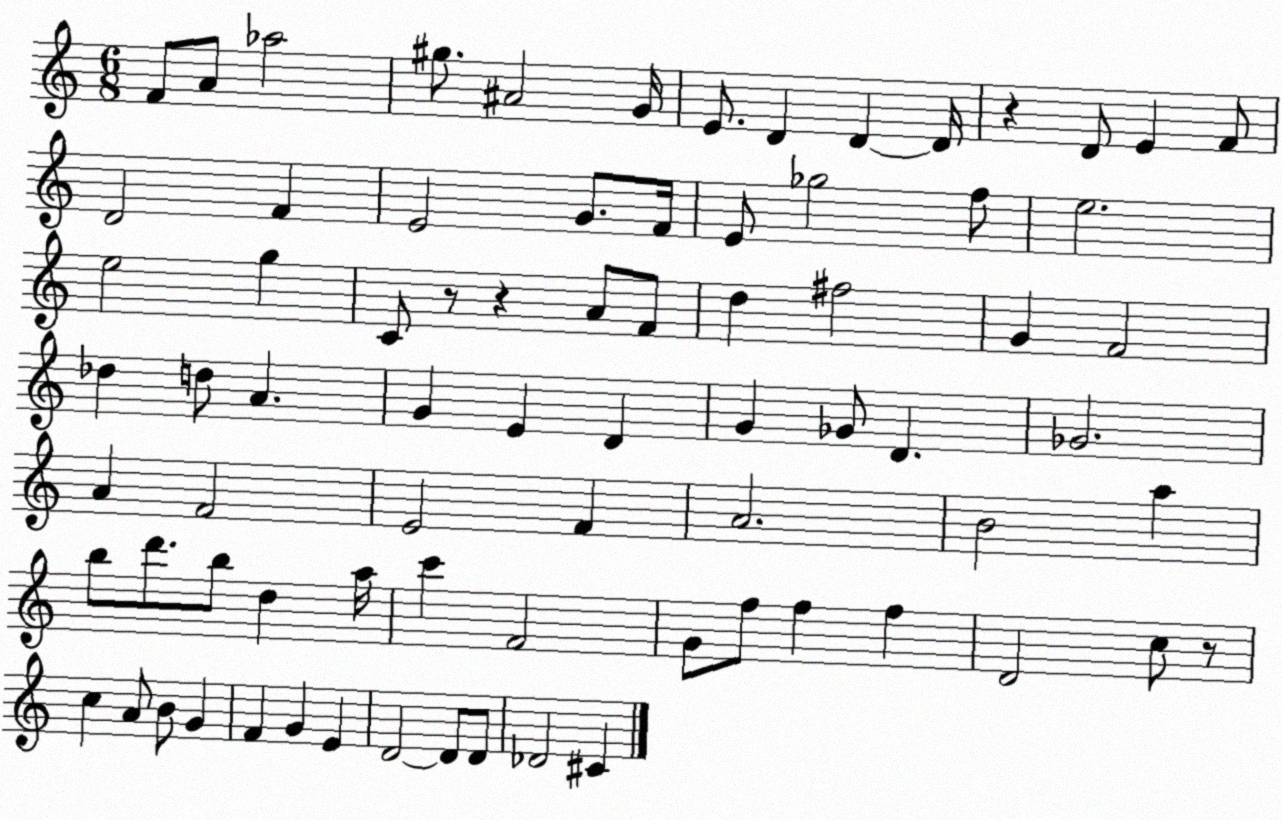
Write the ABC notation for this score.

X:1
T:
M:6/8
L:1/8
K:C
F A _a4 | ^g3/2 ^A4 =G/2 | E3/2 D2 D2- D/2 | z2 D E2 F |
D4 F2 | E4 G3/2 F/2 | E _g4 f | e6 |
e4 g2 | C z z2 A F | d2 ^f4 | G2 F4 |
_d2 =d A3 | G2 E2 D2 | G2 _G D3 | _G6 |
A2 F4 | E4 F2 | A6 | B4 a2 |
b d'3/2 b d2 a/2 | c'2 F4 | G f f2 f2 | D4 c z |
c2 A B G2 | F2 G2 E2 | D4- D D | _D4 ^C2 |]